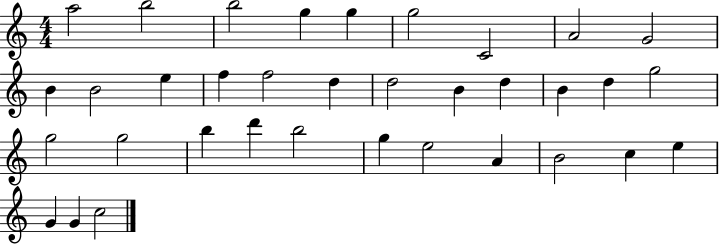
A5/h B5/h B5/h G5/q G5/q G5/h C4/h A4/h G4/h B4/q B4/h E5/q F5/q F5/h D5/q D5/h B4/q D5/q B4/q D5/q G5/h G5/h G5/h B5/q D6/q B5/h G5/q E5/h A4/q B4/h C5/q E5/q G4/q G4/q C5/h